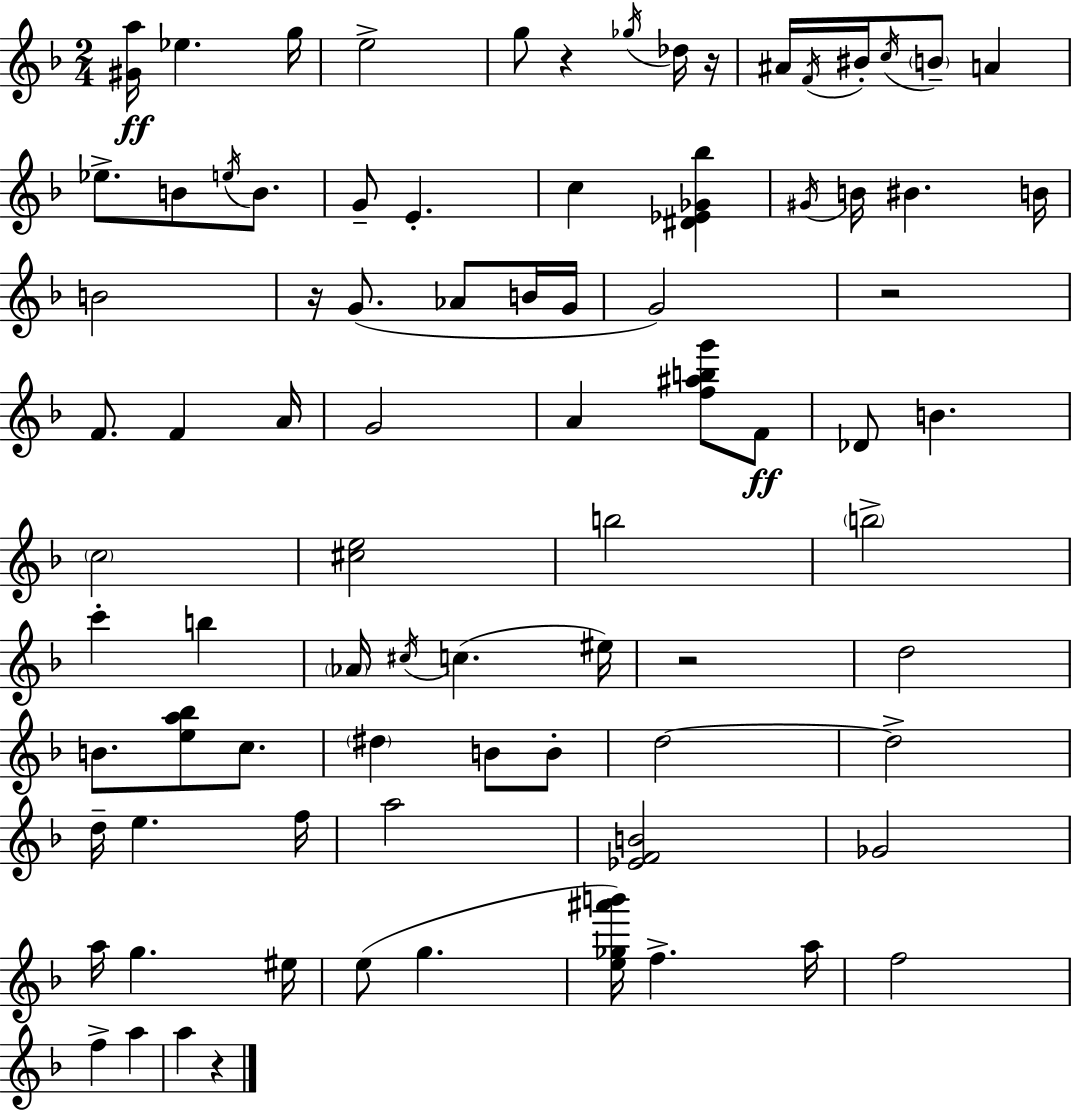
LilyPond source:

{
  \clef treble
  \numericTimeSignature
  \time 2/4
  \key d \minor
  <gis' a''>16\ff ees''4. g''16 | e''2-> | g''8 r4 \acciaccatura { ges''16 } des''16 r16 | ais'16 \acciaccatura { f'16 } bis'16-. \acciaccatura { c''16 } \parenthesize b'8-- a'4 | \break ees''8.-> b'8 \acciaccatura { e''16 } b'8. | g'8-- e'4.-. | c''4 <dis' ees' ges' bes''>4 | \acciaccatura { gis'16 } b'16 bis'4. b'16 | \break b'2 | r16 g'8.( aes'8 b'16 g'16 | g'2) | r2 | \break f'8. f'4 a'16 | g'2 | a'4 <f'' ais'' b'' g'''>8 f'8\ff | des'8 b'4. | \break \parenthesize c''2 | <cis'' e''>2 | b''2 | \parenthesize b''2-> | \break c'''4-. b''4 | \parenthesize aes'16 \acciaccatura { cis''16 }( c''4. eis''16) | r2 | d''2 | \break b'8. <e'' a'' bes''>8 c''8. | \parenthesize dis''4 b'8 b'8-. | d''2~ | d''2-> | \break d''16-- e''4. f''16 | a''2 | <ees' f' b'>2 | ges'2 | \break a''16 g''4. eis''16 | e''8( g''4. | <e'' ges'' ais''' b'''>16) f''4.-> a''16 | f''2 | \break f''4-> a''4 | a''4 r4 | \bar "|."
}